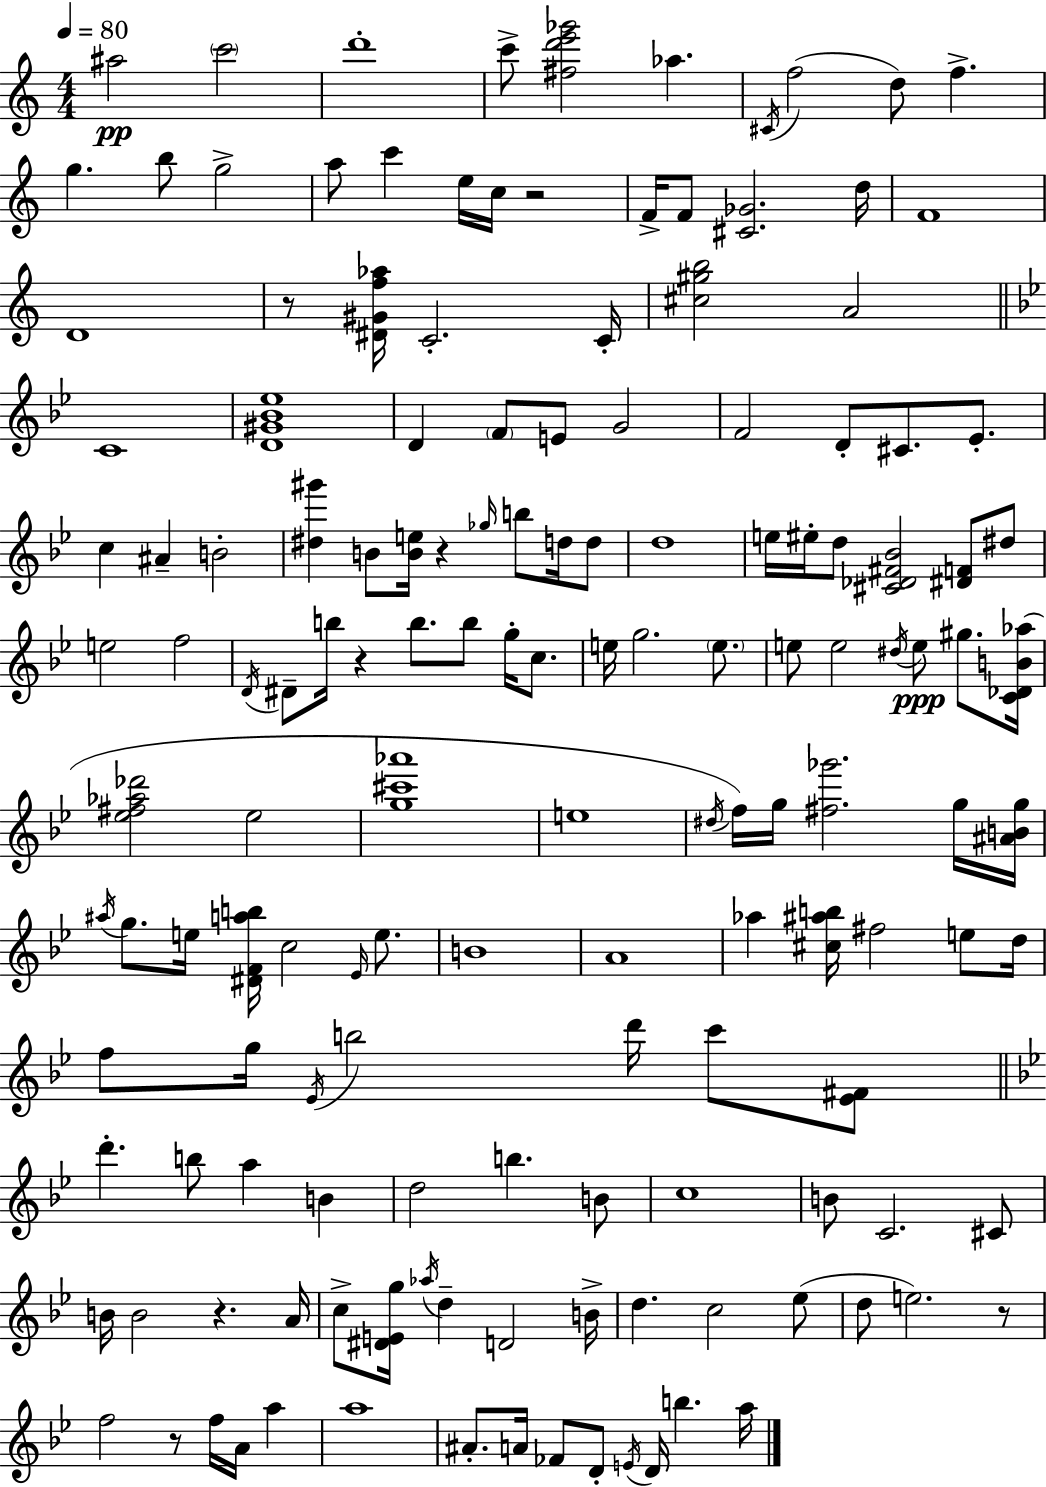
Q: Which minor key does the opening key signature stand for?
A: A minor